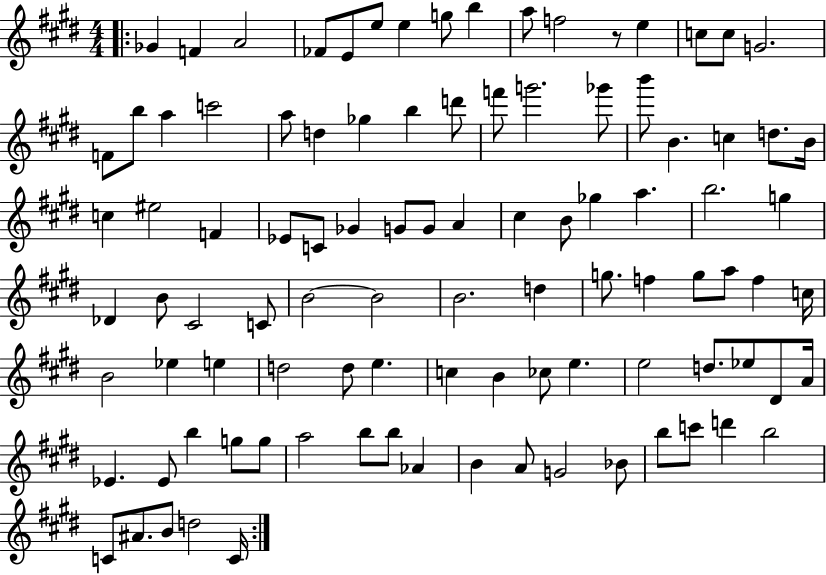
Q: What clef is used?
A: treble